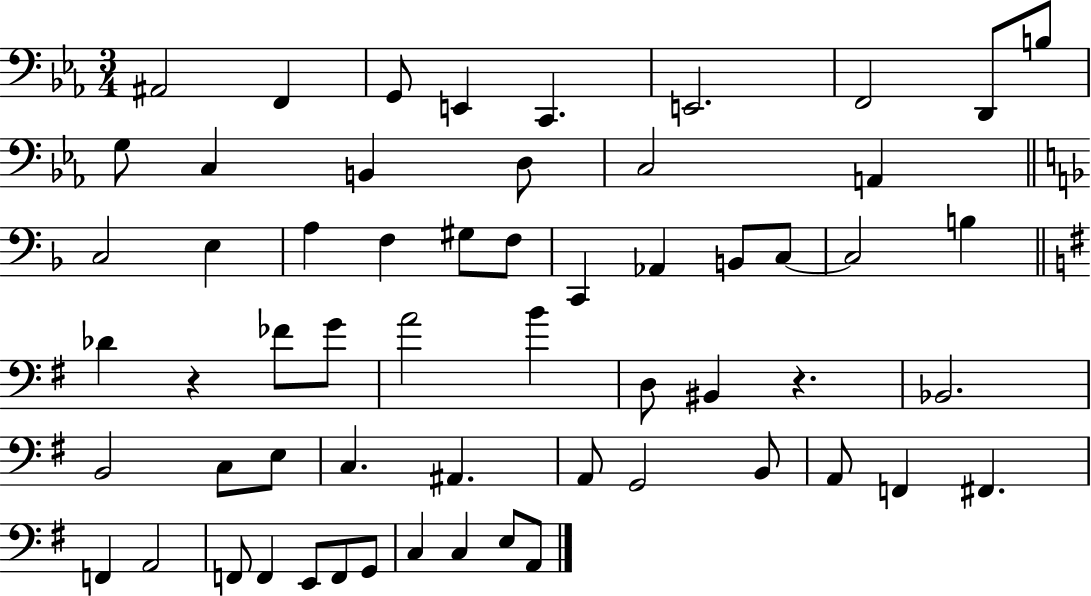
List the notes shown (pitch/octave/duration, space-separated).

A#2/h F2/q G2/e E2/q C2/q. E2/h. F2/h D2/e B3/e G3/e C3/q B2/q D3/e C3/h A2/q C3/h E3/q A3/q F3/q G#3/e F3/e C2/q Ab2/q B2/e C3/e C3/h B3/q Db4/q R/q Fb4/e G4/e A4/h B4/q D3/e B#2/q R/q. Bb2/h. B2/h C3/e E3/e C3/q. A#2/q. A2/e G2/h B2/e A2/e F2/q F#2/q. F2/q A2/h F2/e F2/q E2/e F2/e G2/e C3/q C3/q E3/e A2/e